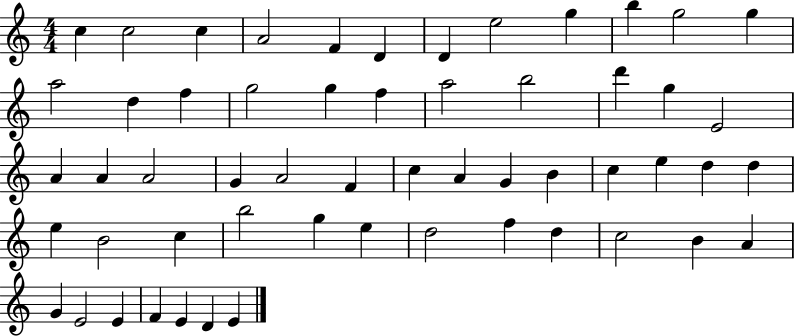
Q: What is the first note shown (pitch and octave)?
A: C5